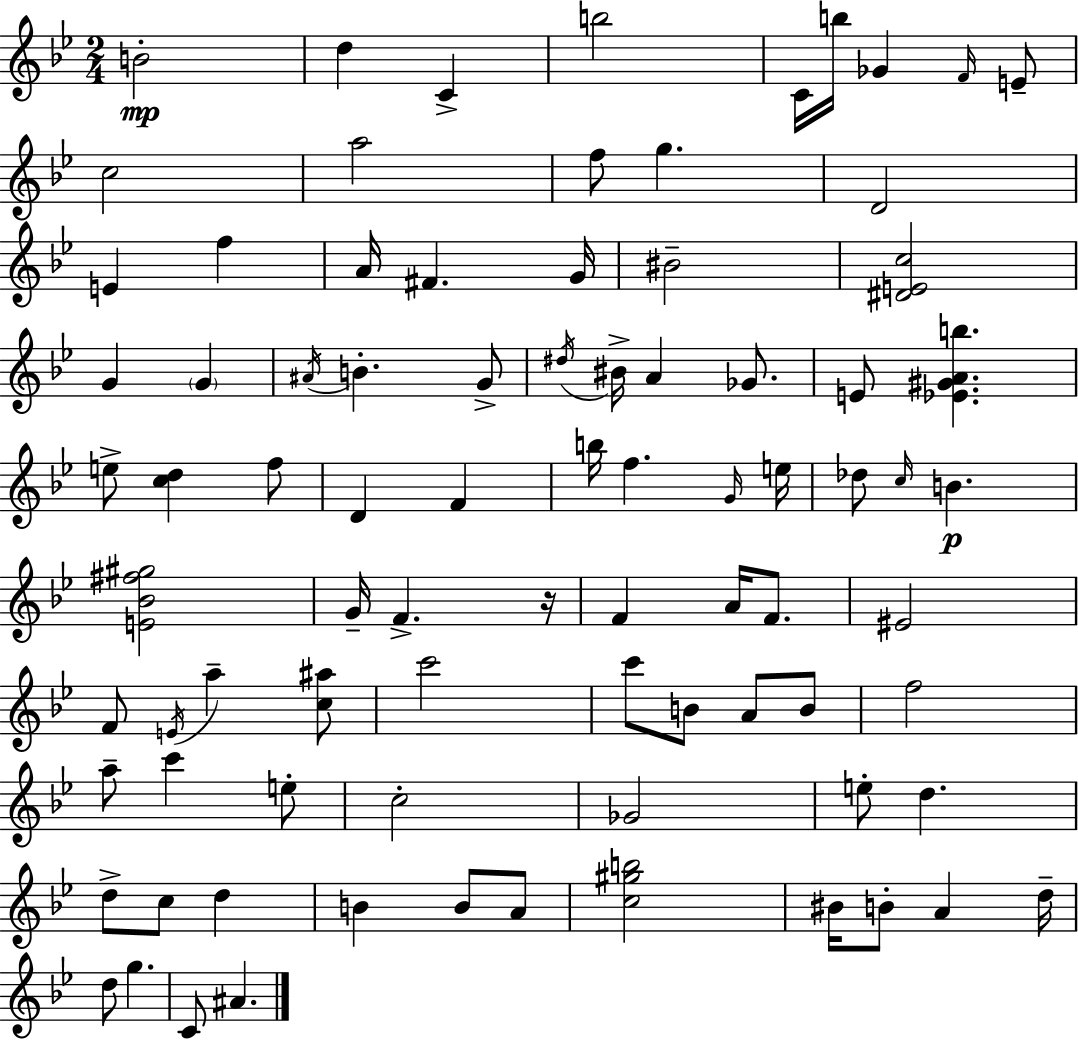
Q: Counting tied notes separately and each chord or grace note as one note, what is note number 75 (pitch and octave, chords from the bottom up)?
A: [C5,G#5,B5]